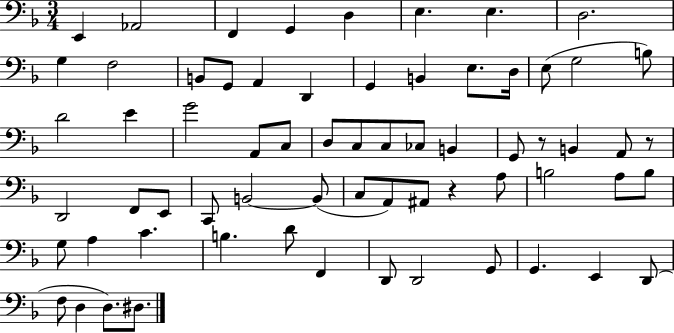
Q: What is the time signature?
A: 3/4